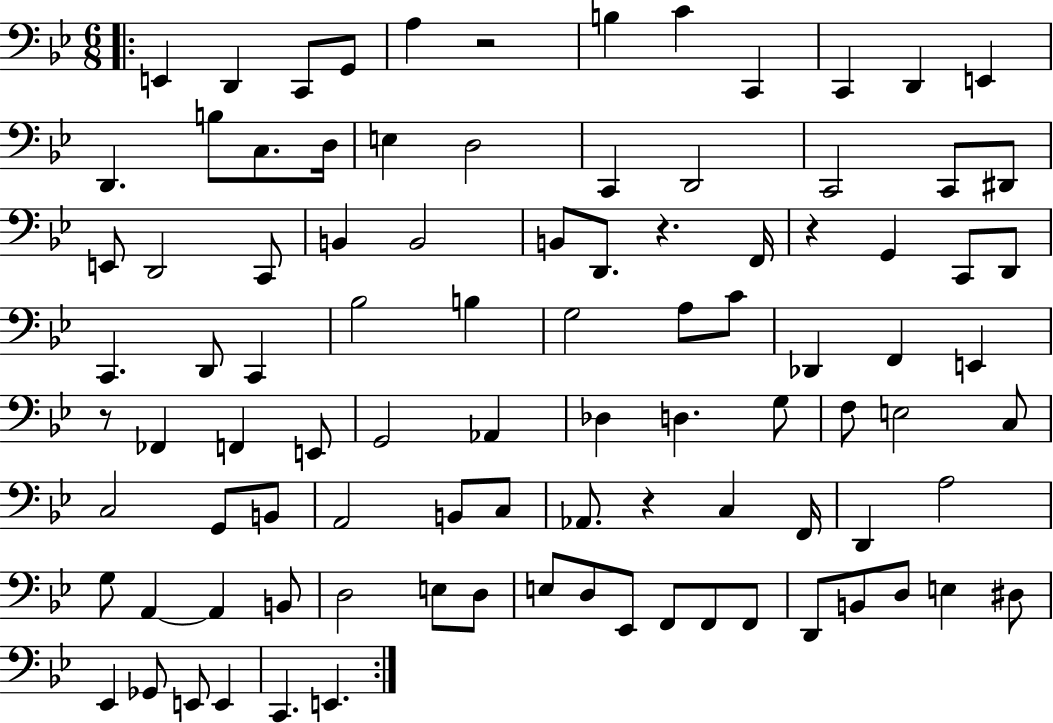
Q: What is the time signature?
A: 6/8